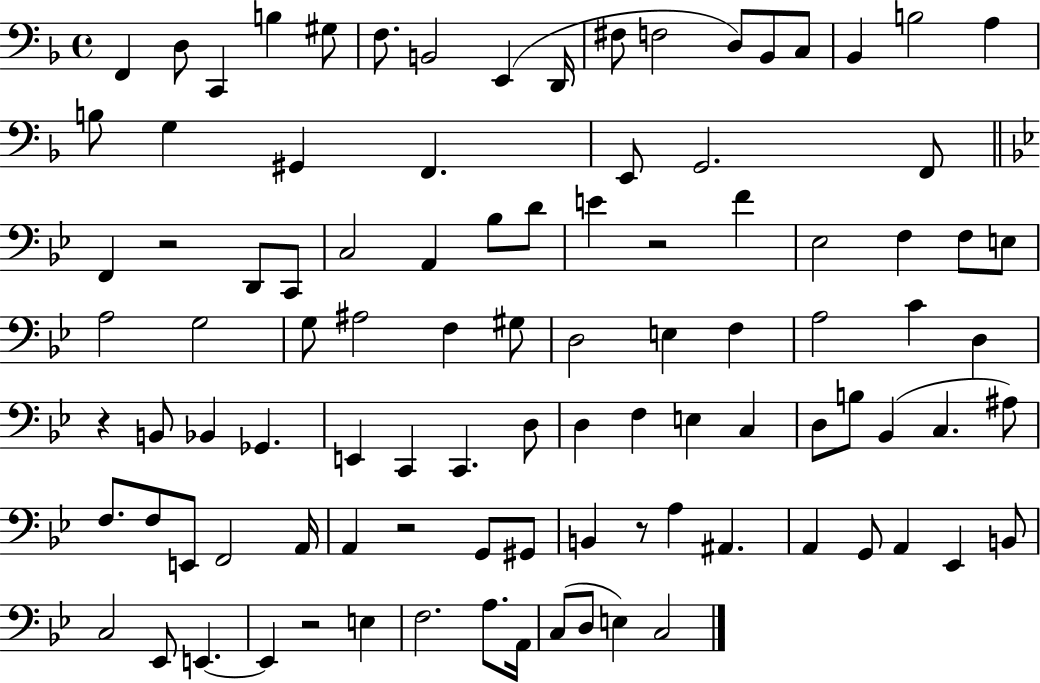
F2/q D3/e C2/q B3/q G#3/e F3/e. B2/h E2/q D2/s F#3/e F3/h D3/e Bb2/e C3/e Bb2/q B3/h A3/q B3/e G3/q G#2/q F2/q. E2/e G2/h. F2/e F2/q R/h D2/e C2/e C3/h A2/q Bb3/e D4/e E4/q R/h F4/q Eb3/h F3/q F3/e E3/e A3/h G3/h G3/e A#3/h F3/q G#3/e D3/h E3/q F3/q A3/h C4/q D3/q R/q B2/e Bb2/q Gb2/q. E2/q C2/q C2/q. D3/e D3/q F3/q E3/q C3/q D3/e B3/e Bb2/q C3/q. A#3/e F3/e. F3/e E2/e F2/h A2/s A2/q R/h G2/e G#2/e B2/q R/e A3/q A#2/q. A2/q G2/e A2/q Eb2/q B2/e C3/h Eb2/e E2/q. E2/q R/h E3/q F3/h. A3/e. A2/s C3/e D3/e E3/q C3/h